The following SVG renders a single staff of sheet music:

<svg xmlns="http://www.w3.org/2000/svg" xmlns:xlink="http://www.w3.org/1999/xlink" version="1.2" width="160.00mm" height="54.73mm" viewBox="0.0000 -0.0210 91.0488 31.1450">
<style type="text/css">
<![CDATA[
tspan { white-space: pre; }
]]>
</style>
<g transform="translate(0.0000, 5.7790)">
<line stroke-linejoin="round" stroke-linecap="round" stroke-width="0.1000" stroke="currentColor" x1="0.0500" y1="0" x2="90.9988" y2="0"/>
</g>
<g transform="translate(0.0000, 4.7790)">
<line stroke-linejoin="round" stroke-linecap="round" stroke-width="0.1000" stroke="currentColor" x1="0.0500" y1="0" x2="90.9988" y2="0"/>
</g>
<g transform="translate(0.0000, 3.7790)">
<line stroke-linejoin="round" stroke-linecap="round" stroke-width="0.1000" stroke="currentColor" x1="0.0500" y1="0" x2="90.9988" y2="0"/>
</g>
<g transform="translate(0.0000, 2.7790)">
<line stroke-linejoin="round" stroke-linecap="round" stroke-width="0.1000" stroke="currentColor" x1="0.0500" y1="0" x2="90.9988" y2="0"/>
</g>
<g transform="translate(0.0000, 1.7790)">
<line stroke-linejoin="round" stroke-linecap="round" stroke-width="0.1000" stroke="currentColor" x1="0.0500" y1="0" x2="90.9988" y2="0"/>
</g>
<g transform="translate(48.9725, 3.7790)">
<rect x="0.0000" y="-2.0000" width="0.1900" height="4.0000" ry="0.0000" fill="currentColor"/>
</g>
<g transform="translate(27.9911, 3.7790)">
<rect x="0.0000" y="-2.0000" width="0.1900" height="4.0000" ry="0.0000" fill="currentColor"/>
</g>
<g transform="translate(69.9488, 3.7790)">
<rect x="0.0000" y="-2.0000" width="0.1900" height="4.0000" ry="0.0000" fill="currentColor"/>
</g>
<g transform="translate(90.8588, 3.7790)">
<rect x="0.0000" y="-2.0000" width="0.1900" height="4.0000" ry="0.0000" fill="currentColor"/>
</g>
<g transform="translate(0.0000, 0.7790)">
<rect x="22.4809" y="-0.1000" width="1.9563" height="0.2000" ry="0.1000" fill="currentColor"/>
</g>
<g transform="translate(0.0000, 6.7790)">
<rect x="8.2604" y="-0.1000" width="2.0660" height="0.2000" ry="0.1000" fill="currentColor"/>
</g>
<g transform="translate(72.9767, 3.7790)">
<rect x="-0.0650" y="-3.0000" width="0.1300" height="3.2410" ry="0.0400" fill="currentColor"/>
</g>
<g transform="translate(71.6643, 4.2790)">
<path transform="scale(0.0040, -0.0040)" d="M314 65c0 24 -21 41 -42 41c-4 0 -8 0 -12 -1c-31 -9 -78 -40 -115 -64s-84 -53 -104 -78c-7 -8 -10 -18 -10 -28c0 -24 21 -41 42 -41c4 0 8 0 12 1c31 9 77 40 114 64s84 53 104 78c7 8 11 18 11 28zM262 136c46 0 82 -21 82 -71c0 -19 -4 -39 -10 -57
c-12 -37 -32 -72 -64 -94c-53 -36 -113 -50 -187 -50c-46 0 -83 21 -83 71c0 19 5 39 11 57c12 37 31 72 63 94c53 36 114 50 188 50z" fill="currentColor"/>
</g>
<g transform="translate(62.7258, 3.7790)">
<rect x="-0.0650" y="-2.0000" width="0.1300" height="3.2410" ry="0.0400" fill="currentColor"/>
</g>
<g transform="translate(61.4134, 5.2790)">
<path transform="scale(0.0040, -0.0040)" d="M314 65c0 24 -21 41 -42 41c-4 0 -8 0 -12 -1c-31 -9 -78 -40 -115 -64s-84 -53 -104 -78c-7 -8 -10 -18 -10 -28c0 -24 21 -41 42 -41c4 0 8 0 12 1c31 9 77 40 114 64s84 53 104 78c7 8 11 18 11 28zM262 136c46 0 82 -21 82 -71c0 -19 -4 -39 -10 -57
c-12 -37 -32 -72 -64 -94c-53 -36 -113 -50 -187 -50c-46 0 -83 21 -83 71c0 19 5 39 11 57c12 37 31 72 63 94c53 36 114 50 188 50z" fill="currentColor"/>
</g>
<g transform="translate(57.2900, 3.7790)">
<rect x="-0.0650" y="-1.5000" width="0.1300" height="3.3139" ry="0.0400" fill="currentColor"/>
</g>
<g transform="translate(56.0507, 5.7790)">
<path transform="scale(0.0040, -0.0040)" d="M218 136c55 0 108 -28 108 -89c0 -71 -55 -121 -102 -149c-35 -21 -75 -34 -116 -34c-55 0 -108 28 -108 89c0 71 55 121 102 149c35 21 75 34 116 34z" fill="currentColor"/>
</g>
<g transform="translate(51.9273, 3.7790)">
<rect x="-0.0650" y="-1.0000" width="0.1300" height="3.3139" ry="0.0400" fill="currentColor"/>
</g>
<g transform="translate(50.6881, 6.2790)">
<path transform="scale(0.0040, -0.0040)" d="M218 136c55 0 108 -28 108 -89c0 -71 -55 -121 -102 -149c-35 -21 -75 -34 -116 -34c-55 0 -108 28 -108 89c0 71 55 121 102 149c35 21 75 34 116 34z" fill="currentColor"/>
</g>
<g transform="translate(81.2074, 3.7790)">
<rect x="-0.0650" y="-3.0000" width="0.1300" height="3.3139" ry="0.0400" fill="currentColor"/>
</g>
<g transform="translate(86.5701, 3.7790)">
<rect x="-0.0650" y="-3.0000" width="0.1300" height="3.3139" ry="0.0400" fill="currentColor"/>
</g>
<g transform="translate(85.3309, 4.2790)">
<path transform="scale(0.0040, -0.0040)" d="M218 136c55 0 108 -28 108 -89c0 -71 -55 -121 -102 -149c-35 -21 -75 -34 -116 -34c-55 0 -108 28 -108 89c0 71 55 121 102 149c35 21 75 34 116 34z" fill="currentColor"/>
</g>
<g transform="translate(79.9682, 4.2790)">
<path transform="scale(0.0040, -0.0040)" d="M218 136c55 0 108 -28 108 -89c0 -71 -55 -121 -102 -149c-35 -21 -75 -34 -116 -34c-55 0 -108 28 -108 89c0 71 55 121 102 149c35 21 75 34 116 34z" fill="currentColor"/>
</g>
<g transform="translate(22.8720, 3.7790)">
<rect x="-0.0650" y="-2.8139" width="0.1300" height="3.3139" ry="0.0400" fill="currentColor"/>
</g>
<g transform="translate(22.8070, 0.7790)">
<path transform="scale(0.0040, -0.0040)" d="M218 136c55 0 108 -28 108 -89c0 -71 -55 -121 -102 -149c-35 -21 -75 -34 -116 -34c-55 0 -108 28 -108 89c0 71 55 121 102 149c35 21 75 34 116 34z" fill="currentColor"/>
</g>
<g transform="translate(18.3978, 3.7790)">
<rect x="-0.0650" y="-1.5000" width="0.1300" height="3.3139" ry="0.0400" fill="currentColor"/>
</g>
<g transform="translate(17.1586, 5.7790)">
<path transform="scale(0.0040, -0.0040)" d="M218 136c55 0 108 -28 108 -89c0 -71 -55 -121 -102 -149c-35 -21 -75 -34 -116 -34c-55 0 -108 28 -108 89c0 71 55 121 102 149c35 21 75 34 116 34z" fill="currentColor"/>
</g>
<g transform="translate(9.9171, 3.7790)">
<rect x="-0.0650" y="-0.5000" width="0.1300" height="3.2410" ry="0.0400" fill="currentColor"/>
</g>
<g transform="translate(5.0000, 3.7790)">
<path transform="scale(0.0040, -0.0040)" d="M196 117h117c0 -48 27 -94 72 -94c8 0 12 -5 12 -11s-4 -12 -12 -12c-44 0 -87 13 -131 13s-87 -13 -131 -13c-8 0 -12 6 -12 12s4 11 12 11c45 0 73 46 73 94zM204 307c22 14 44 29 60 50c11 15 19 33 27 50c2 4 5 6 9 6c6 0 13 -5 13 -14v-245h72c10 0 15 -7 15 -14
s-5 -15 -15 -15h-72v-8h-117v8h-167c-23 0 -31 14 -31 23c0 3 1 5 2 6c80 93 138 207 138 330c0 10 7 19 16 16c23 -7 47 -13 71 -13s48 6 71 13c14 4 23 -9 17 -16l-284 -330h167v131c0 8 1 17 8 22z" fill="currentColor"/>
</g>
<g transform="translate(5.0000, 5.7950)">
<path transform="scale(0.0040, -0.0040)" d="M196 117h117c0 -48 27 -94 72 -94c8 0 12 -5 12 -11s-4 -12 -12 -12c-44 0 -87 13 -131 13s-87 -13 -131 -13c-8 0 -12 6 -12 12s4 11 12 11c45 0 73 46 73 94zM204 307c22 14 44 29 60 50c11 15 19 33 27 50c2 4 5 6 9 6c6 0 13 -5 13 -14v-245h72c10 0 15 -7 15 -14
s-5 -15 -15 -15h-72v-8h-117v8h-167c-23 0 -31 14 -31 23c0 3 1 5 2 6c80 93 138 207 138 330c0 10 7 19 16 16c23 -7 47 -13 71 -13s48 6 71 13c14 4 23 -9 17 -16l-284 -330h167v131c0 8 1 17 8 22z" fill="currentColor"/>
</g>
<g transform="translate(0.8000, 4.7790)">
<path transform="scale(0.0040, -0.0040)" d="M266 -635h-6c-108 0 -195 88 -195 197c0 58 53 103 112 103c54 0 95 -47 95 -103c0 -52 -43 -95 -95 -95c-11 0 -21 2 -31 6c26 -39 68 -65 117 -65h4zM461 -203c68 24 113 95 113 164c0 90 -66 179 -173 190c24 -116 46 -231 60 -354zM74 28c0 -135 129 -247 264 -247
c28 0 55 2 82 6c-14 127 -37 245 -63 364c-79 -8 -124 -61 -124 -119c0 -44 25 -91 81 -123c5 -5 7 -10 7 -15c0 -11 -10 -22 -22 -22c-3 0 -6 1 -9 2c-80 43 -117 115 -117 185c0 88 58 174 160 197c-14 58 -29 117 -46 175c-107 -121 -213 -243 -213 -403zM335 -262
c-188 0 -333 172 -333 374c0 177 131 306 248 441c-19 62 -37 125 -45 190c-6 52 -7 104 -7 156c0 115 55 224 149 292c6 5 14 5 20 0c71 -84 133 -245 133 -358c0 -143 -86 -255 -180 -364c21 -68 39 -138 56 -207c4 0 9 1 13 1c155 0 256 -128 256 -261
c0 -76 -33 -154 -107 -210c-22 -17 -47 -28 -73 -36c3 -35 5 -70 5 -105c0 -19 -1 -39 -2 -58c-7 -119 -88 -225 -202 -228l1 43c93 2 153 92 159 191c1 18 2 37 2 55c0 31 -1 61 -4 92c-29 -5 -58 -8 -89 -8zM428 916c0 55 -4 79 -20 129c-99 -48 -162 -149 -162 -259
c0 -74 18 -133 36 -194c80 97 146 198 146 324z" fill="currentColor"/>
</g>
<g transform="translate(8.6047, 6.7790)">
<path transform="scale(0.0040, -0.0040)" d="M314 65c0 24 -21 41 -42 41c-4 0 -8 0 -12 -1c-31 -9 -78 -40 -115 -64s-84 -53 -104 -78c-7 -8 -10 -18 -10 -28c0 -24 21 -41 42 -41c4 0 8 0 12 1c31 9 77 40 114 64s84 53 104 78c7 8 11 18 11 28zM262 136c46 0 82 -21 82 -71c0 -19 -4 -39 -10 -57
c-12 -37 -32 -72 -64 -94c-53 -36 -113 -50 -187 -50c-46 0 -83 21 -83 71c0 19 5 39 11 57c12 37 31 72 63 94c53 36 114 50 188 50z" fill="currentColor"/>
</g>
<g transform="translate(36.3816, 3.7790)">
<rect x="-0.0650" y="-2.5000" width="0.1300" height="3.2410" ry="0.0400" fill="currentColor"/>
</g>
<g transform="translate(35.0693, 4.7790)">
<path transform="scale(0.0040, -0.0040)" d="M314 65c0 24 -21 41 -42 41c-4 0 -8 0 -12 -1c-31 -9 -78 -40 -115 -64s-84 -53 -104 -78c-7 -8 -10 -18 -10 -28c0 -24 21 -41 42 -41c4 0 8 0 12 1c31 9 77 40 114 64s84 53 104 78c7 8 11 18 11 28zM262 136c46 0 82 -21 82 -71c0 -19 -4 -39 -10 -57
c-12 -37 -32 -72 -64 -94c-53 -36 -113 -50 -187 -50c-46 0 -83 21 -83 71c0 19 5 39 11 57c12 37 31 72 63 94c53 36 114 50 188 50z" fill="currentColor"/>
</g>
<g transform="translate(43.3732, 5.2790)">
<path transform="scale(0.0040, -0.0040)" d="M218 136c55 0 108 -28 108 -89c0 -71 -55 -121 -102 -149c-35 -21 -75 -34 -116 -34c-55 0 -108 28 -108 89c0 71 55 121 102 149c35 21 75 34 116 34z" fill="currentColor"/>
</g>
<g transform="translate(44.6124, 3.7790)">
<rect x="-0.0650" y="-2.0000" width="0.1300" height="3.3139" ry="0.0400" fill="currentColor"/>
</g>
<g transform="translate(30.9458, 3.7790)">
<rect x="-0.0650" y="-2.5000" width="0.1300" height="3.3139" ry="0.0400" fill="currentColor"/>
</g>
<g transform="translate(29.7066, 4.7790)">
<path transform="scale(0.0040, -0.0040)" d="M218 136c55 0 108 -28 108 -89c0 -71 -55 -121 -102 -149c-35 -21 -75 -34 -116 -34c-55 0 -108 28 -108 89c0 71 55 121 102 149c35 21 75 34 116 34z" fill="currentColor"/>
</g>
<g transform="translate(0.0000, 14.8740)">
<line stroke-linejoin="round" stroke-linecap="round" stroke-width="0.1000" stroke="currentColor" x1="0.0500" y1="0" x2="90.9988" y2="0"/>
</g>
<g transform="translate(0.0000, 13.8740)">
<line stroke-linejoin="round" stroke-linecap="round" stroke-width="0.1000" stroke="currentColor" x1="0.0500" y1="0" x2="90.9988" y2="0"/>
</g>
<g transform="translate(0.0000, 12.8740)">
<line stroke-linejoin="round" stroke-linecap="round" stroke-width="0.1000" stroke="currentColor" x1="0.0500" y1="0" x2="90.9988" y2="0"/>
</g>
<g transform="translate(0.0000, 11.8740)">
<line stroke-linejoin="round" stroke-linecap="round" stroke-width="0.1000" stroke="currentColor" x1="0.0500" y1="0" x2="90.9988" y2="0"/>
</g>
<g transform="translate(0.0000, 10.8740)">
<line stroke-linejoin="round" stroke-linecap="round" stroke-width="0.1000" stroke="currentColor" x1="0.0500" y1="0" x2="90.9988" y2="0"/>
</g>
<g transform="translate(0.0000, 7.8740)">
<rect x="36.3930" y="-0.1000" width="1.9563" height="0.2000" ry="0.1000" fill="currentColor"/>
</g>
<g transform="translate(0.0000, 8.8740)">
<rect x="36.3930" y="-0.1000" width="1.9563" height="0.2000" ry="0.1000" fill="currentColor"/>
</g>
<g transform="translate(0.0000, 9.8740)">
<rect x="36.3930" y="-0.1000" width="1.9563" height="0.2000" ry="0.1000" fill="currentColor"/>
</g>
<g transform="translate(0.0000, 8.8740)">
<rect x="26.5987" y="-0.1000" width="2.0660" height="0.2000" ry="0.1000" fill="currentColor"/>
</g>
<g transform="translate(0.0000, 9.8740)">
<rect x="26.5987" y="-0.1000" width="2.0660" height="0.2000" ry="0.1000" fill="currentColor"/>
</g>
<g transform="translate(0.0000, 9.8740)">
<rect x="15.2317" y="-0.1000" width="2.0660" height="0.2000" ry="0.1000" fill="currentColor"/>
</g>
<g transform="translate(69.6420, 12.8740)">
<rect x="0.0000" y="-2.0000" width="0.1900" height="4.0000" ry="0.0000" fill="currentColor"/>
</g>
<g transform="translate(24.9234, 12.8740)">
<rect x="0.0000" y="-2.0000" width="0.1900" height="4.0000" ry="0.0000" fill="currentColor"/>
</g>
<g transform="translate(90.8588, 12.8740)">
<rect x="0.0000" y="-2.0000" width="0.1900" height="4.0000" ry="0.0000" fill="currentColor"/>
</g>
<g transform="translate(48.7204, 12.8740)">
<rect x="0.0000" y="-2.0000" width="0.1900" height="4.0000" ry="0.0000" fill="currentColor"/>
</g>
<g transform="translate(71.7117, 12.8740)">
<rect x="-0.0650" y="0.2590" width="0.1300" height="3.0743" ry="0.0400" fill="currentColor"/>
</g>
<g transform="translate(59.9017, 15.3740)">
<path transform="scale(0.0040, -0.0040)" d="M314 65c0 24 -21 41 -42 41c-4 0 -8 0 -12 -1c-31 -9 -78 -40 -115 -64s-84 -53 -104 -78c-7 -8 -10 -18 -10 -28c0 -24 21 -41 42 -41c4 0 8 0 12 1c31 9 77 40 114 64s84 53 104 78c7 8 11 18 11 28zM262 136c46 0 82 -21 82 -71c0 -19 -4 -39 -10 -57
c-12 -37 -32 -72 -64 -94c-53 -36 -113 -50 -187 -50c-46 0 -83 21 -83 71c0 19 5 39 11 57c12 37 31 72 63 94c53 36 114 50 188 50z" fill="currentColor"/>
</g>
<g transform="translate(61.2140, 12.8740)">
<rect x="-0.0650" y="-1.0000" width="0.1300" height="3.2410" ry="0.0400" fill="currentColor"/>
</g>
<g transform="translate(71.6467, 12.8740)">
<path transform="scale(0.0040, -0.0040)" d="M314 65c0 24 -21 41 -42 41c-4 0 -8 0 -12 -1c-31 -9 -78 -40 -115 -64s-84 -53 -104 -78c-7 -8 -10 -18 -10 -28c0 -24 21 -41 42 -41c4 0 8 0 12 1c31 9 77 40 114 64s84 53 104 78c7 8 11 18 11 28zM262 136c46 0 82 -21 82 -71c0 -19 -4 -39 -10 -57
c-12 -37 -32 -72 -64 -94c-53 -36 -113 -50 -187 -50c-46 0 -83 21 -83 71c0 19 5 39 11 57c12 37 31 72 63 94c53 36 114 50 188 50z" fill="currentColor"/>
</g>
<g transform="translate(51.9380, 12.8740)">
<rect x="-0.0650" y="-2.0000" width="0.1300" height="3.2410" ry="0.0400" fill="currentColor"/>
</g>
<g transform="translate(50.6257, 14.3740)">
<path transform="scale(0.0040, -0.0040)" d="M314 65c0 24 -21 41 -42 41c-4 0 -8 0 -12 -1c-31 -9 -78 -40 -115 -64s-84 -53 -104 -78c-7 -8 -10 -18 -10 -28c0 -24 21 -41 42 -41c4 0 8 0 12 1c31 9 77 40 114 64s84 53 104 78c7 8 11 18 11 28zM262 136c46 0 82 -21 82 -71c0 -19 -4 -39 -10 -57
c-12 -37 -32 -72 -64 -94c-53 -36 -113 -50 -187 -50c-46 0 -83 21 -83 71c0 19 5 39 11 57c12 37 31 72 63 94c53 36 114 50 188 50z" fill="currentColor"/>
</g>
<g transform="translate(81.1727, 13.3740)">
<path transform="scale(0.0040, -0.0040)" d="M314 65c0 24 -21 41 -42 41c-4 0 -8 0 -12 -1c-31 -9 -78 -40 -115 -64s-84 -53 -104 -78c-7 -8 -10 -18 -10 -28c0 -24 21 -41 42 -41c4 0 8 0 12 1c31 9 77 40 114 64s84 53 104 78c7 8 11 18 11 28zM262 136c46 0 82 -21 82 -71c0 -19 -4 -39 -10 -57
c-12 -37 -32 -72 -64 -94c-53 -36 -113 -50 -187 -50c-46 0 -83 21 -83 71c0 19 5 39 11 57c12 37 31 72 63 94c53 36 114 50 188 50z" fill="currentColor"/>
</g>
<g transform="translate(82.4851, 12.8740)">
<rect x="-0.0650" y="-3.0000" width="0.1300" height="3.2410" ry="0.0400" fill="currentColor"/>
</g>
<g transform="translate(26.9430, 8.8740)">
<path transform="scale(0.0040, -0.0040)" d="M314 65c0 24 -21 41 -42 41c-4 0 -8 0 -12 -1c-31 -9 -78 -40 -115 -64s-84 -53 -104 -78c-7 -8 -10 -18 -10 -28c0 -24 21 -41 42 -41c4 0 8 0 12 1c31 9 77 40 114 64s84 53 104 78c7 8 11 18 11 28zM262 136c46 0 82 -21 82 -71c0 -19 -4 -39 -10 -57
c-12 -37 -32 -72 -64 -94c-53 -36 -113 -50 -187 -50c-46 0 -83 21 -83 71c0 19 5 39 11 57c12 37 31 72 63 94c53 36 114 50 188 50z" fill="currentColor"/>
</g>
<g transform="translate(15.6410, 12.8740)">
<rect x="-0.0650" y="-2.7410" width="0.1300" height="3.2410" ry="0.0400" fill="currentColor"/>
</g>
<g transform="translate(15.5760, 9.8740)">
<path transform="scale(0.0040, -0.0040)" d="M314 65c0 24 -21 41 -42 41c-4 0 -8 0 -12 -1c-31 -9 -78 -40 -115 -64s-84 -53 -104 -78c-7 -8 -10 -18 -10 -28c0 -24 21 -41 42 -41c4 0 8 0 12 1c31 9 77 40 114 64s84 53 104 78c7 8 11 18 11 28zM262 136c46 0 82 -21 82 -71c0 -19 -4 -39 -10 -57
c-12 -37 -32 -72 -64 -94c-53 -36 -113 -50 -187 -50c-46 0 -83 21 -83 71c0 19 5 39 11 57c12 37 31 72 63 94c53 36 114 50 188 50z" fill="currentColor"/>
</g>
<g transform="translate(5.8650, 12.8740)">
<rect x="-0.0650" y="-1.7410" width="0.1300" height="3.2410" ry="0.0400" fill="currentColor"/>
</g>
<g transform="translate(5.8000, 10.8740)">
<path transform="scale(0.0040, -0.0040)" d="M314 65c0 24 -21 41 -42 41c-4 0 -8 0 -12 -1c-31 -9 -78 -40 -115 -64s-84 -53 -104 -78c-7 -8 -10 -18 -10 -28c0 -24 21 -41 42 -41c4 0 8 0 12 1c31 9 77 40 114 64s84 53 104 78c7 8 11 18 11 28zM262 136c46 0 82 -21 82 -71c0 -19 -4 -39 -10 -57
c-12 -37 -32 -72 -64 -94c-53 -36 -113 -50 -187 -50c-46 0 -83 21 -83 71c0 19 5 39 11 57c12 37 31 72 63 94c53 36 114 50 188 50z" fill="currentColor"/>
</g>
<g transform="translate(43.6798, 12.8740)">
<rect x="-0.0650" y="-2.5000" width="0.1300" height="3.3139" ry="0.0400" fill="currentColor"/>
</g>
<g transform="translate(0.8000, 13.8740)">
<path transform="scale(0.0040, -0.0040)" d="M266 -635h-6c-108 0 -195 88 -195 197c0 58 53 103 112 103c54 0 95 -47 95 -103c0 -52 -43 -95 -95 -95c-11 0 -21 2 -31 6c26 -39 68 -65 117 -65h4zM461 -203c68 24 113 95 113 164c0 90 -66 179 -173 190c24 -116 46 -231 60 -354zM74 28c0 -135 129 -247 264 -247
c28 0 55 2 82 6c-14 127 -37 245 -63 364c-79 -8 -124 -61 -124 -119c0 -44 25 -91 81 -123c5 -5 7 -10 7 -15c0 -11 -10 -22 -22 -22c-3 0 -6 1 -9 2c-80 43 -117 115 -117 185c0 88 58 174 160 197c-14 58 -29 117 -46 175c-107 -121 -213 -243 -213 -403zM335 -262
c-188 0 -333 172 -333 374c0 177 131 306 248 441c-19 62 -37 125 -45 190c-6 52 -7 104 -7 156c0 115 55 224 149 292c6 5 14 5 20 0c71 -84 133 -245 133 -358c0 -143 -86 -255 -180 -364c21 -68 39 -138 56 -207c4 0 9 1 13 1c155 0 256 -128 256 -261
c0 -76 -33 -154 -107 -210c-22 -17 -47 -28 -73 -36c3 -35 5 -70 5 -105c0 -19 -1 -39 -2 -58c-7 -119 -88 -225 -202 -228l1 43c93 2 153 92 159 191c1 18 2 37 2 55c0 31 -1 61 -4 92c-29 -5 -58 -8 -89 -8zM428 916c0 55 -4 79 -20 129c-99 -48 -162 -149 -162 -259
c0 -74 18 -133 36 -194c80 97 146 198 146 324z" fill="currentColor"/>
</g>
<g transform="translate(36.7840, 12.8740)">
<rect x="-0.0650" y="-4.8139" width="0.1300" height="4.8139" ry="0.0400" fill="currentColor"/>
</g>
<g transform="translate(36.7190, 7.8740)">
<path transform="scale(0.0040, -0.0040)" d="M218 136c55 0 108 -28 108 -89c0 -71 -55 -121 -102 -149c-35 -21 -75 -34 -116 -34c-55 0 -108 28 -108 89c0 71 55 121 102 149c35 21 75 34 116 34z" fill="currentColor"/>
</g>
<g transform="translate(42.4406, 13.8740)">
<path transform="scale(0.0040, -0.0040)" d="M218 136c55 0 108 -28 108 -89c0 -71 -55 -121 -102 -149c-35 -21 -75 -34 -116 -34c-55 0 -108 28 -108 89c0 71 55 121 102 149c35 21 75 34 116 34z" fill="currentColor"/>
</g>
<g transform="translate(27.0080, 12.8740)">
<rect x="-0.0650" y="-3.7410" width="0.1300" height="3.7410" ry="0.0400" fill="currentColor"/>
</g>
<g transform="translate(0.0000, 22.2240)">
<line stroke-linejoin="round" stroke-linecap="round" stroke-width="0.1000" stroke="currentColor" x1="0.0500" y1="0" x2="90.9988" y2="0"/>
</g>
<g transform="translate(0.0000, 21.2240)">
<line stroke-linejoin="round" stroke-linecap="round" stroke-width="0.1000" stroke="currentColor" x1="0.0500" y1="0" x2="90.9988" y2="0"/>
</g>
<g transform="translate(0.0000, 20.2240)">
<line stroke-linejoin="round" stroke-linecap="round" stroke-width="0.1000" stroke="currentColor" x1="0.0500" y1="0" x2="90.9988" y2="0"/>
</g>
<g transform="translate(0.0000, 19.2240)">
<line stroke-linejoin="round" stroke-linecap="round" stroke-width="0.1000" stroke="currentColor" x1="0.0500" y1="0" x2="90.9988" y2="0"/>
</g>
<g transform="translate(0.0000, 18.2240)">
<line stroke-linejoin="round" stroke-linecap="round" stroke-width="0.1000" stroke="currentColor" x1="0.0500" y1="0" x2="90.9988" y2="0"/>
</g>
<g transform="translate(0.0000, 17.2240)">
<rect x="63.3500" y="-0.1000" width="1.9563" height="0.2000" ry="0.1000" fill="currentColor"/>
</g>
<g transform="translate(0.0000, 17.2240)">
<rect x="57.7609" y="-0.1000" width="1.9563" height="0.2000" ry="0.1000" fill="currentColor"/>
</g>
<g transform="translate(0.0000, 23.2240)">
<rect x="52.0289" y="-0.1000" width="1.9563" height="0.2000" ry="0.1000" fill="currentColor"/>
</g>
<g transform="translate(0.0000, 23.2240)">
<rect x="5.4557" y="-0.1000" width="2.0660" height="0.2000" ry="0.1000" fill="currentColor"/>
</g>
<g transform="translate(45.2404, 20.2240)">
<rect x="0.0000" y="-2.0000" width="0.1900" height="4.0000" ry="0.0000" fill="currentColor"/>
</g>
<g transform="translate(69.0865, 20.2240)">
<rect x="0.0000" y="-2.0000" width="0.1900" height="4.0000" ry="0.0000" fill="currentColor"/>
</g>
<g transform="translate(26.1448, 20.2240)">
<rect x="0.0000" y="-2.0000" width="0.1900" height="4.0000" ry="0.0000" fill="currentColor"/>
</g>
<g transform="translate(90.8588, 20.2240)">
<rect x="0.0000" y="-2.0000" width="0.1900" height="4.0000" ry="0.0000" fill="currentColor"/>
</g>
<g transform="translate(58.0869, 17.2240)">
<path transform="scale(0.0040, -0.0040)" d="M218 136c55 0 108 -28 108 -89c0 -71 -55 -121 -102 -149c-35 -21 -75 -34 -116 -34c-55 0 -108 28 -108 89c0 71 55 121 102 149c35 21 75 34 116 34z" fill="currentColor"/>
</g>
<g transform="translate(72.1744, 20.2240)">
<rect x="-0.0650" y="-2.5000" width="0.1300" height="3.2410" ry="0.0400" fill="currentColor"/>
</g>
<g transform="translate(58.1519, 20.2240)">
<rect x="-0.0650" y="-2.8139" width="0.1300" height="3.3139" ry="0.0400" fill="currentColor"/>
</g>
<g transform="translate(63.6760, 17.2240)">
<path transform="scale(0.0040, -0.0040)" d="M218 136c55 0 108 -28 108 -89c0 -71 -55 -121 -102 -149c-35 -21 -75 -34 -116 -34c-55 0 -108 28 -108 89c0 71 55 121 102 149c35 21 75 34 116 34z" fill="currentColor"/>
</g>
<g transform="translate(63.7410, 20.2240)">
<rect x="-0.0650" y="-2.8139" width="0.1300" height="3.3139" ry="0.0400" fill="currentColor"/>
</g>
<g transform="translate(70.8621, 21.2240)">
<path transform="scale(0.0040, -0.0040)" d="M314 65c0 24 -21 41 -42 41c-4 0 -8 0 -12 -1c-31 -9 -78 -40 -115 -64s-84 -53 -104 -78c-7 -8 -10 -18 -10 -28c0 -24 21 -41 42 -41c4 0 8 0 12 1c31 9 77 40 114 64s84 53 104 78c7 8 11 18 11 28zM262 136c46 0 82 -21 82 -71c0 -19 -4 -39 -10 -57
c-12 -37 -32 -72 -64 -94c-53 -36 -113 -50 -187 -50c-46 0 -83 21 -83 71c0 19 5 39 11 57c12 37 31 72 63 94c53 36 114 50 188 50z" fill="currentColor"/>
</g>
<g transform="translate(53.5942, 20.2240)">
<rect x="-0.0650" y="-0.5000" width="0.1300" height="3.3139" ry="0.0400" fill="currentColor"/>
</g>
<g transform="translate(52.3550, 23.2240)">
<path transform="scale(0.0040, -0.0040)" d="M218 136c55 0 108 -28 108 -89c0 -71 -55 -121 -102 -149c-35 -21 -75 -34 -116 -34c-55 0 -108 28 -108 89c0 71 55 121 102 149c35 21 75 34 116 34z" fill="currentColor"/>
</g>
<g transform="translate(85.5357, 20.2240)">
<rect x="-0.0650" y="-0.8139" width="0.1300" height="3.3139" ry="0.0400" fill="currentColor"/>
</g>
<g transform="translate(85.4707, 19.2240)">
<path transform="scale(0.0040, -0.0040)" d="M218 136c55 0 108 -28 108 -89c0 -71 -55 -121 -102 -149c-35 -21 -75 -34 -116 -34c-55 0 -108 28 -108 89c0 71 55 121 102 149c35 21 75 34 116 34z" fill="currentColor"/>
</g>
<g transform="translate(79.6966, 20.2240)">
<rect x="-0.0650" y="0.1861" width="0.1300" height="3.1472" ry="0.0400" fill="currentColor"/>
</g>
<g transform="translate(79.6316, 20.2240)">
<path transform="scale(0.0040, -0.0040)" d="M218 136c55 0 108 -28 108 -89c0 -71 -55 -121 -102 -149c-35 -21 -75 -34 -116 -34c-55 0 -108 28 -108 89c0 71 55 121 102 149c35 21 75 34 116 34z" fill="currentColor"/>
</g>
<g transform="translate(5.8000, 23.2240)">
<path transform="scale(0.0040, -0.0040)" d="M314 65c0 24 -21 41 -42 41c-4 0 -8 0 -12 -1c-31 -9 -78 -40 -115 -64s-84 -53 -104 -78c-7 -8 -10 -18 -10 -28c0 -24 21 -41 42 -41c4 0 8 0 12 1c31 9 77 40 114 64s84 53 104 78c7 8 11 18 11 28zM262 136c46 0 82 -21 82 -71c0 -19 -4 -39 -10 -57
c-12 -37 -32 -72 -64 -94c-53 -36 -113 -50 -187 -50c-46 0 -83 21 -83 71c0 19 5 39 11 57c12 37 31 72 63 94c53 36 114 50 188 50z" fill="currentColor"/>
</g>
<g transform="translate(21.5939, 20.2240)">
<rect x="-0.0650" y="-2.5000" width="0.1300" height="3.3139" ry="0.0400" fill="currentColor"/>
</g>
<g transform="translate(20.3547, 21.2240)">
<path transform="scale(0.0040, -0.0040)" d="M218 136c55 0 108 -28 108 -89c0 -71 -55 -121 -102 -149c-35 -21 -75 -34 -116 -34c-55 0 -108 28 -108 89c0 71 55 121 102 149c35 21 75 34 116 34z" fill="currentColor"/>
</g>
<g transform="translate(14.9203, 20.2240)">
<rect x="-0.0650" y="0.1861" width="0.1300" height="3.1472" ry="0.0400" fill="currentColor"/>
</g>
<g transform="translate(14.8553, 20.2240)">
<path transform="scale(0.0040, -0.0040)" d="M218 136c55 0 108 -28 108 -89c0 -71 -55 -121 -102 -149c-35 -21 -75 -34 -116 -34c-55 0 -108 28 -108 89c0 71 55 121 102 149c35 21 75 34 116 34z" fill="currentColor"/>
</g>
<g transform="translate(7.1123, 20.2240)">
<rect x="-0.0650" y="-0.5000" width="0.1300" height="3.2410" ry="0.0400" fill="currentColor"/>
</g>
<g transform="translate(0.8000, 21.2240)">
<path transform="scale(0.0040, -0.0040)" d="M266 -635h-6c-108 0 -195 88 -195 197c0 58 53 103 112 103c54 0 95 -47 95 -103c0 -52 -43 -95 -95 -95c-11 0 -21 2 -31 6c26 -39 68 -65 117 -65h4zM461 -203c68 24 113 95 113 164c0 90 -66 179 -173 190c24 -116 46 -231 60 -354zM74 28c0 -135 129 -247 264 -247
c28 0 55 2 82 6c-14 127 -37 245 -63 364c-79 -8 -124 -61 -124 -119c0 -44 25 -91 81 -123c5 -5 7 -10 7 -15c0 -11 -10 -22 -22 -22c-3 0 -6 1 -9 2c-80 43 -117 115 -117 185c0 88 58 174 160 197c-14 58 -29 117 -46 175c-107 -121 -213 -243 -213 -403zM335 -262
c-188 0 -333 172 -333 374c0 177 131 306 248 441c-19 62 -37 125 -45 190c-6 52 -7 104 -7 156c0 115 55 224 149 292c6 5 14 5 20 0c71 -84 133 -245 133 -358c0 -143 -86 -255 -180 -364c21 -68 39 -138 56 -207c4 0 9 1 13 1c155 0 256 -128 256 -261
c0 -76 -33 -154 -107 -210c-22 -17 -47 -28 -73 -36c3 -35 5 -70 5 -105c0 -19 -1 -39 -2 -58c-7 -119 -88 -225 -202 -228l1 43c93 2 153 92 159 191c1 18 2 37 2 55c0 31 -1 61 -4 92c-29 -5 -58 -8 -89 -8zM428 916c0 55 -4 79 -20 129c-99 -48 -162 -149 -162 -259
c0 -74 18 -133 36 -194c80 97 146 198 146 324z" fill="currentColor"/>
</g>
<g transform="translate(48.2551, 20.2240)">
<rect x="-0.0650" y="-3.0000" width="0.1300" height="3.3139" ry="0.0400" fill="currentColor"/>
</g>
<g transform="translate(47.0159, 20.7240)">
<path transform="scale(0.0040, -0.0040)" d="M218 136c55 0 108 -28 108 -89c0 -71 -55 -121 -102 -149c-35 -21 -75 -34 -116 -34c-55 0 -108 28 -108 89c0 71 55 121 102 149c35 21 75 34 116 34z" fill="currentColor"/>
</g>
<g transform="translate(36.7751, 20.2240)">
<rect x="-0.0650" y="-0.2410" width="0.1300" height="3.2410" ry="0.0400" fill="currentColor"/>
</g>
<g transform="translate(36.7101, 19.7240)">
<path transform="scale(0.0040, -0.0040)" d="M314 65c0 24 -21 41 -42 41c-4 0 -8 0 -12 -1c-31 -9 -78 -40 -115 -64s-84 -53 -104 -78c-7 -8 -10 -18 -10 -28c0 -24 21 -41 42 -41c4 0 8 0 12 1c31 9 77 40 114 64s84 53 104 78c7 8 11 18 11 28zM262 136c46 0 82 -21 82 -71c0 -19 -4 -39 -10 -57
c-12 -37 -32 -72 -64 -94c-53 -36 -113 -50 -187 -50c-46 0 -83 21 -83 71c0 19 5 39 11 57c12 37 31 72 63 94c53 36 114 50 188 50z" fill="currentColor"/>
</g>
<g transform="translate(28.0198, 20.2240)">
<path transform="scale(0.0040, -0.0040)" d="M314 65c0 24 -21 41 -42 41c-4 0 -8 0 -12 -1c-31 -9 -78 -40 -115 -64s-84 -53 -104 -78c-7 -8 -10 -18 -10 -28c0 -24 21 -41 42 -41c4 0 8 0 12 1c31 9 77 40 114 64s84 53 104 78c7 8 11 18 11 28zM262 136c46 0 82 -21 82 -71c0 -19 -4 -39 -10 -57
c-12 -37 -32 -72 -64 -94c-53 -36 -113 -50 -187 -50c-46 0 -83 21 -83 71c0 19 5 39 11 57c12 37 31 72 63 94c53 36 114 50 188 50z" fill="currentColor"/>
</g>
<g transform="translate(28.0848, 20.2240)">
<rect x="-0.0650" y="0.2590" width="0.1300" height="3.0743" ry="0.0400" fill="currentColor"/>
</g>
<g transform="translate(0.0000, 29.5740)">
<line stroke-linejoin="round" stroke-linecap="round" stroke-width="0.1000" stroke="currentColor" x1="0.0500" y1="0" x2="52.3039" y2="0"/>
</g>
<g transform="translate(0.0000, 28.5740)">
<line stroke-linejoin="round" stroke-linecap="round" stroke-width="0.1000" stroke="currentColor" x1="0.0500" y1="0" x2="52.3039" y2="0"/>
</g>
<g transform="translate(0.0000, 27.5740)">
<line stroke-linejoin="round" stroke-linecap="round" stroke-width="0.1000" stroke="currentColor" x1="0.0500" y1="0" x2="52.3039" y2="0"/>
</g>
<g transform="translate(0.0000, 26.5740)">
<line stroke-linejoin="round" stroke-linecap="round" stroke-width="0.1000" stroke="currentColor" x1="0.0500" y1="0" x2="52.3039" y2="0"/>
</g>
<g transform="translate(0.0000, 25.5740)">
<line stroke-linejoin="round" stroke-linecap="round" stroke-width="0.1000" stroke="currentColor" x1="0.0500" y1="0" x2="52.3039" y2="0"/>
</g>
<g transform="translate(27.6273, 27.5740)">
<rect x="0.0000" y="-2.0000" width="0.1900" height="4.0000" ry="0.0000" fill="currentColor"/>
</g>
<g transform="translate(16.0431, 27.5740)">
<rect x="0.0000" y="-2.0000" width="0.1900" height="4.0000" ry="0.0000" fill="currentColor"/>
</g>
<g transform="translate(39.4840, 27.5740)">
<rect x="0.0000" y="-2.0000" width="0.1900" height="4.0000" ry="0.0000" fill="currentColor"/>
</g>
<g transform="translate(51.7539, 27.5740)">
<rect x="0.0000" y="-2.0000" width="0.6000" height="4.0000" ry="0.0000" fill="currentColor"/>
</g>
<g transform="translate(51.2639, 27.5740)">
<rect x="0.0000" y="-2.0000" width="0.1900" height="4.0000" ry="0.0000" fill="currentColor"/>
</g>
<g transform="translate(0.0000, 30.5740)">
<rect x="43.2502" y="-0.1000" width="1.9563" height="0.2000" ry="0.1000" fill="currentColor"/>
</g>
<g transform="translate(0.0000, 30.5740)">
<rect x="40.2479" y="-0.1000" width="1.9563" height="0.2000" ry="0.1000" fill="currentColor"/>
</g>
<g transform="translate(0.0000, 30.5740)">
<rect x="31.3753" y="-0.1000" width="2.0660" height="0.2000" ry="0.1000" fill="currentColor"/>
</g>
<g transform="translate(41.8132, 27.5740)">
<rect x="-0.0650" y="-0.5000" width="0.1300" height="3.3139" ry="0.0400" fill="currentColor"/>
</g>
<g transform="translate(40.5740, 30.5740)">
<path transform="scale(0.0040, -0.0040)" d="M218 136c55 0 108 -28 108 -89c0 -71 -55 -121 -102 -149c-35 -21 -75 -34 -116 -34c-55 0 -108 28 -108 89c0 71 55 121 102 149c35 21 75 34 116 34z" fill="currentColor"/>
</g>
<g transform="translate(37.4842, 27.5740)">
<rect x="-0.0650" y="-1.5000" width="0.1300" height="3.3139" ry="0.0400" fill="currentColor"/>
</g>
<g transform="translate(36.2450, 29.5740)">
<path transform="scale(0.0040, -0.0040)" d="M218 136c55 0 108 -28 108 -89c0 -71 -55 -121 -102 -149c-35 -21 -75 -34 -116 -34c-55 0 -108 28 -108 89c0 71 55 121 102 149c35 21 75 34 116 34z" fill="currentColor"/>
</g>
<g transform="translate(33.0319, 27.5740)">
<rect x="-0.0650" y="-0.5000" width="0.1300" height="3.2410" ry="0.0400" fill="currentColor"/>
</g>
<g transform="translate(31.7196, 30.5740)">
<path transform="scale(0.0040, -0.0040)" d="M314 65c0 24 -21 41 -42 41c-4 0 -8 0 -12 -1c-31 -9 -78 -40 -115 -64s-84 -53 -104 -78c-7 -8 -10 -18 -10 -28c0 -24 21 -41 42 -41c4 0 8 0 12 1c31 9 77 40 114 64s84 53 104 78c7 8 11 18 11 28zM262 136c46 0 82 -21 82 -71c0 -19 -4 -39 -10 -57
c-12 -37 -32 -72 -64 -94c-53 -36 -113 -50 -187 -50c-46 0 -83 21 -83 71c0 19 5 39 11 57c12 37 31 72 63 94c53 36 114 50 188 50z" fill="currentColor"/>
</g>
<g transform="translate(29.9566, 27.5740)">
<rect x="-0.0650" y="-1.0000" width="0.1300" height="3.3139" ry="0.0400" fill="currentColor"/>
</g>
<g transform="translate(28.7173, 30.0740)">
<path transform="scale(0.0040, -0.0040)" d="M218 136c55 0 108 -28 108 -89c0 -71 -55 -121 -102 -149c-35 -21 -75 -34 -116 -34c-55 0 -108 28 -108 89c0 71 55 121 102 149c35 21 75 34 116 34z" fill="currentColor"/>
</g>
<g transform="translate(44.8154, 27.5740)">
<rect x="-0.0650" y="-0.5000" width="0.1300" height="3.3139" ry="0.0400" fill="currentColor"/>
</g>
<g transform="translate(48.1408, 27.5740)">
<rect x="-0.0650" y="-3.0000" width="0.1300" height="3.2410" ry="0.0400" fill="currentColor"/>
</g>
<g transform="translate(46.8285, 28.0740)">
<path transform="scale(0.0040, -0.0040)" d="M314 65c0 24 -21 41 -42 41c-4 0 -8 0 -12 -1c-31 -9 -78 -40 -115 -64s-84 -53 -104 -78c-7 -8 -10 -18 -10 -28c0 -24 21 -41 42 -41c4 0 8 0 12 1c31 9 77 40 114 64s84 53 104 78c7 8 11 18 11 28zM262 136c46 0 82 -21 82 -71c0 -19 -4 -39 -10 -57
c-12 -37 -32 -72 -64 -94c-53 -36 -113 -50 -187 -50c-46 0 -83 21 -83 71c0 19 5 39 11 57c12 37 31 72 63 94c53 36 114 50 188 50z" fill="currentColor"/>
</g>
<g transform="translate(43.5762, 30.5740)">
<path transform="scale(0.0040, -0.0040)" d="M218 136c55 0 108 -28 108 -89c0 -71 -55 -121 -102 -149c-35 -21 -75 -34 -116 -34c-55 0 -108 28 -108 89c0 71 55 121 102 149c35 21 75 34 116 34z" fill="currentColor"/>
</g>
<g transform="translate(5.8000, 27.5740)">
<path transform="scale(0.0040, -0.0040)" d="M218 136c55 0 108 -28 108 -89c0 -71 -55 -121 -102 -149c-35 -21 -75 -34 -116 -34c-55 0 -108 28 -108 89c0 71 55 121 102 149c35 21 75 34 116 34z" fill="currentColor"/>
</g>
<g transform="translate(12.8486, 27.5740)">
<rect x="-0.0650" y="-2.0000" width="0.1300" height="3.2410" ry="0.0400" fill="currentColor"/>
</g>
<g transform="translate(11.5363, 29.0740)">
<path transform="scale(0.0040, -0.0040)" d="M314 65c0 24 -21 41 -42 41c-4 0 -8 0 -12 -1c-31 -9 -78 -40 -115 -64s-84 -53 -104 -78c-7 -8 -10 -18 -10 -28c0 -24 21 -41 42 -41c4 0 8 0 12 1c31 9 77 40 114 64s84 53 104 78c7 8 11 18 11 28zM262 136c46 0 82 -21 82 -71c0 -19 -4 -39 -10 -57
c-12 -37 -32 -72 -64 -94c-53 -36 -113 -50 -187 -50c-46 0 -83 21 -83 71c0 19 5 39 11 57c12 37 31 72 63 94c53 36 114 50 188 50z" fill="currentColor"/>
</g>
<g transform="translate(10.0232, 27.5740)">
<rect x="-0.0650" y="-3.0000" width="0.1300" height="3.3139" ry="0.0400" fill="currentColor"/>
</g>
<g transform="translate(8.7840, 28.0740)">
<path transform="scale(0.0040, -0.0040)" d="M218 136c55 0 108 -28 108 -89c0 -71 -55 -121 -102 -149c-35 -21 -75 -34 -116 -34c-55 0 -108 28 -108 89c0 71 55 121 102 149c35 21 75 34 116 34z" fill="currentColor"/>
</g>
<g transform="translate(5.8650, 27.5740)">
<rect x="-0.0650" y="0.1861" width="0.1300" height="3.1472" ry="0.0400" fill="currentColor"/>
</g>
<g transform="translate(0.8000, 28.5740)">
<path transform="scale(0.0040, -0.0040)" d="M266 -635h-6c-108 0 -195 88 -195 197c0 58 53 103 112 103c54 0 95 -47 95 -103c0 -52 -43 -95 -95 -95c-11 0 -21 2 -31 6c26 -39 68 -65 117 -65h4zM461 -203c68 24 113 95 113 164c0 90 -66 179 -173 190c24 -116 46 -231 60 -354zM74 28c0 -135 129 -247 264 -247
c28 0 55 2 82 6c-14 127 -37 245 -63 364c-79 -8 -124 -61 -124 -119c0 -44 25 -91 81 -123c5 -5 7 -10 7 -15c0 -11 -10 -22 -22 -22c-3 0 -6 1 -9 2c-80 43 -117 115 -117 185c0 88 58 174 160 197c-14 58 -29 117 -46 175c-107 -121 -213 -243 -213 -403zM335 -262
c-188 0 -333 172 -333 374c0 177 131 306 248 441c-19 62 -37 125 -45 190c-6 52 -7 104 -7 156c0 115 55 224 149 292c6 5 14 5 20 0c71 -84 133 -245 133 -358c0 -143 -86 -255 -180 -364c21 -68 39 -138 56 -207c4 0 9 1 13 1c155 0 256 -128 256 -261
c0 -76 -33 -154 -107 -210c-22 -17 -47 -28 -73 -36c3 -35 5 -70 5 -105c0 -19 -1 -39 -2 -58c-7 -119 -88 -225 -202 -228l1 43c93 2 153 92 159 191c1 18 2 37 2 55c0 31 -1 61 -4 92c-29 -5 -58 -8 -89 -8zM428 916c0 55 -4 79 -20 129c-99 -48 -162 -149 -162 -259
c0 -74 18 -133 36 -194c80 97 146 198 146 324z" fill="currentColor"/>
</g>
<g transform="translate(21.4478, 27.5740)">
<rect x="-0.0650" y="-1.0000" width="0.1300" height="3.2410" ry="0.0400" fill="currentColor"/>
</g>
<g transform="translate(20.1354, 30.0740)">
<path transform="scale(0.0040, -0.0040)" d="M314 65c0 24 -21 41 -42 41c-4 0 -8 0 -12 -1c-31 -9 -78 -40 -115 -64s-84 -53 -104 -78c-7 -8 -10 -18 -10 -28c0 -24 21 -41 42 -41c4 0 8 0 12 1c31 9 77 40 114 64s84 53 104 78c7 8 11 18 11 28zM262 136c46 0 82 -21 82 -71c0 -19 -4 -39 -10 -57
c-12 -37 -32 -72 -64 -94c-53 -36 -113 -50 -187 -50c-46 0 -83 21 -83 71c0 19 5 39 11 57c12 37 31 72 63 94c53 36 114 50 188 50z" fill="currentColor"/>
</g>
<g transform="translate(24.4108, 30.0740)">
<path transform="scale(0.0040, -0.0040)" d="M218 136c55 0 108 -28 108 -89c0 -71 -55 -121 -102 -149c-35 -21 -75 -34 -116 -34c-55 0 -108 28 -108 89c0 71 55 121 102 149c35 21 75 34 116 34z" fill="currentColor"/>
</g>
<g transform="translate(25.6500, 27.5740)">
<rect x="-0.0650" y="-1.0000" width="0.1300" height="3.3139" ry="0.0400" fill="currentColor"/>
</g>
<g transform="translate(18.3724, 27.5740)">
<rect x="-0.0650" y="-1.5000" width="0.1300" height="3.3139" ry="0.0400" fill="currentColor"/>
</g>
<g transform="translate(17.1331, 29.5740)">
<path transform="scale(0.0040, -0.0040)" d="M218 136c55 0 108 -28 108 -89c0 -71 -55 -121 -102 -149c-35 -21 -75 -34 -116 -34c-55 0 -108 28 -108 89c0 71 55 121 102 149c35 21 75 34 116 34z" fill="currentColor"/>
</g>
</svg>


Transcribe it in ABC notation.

X:1
T:
M:4/4
L:1/8
K:C
C4 E2 a2 | G2 G4 F2 | D2 E2 F4 | A4 A2 A2 |
f4 a4 | c'4 e'2 G2 | F4 D4 | B4 A4 |
C4 B2 G2 | B4 c4 | A2 C2 a2 a2 | G4 B2 d2 |
B2 A2 F4 | E2 D4 D2 | D2 C4 E2 | C2 C2 A4 |]